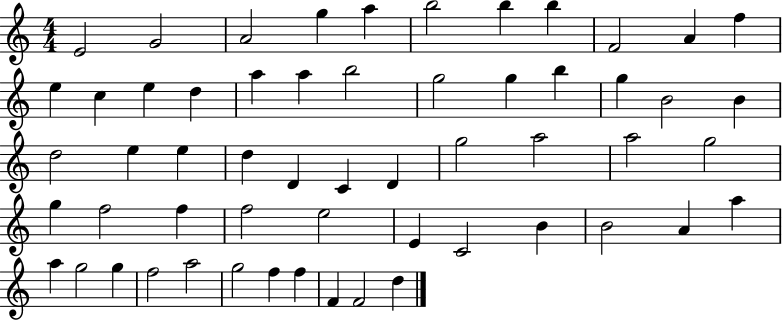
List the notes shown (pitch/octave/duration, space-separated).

E4/h G4/h A4/h G5/q A5/q B5/h B5/q B5/q F4/h A4/q F5/q E5/q C5/q E5/q D5/q A5/q A5/q B5/h G5/h G5/q B5/q G5/q B4/h B4/q D5/h E5/q E5/q D5/q D4/q C4/q D4/q G5/h A5/h A5/h G5/h G5/q F5/h F5/q F5/h E5/h E4/q C4/h B4/q B4/h A4/q A5/q A5/q G5/h G5/q F5/h A5/h G5/h F5/q F5/q F4/q F4/h D5/q